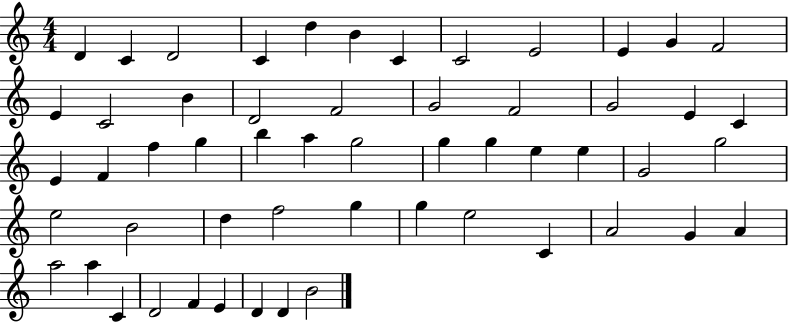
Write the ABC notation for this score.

X:1
T:
M:4/4
L:1/8
K:C
D2 C2 D4 | C2 d2 B2 C2 | C4 E4 | E2 G2 F4 |
E2 C4 B2 | D4 F4 | G4 F4 | G4 E2 C2 |
E2 F2 f2 g2 | b2 a2 g4 | g2 g2 e2 e2 | G4 g4 |
e4 B4 | d2 f4 g2 | g2 e4 C2 | A4 G2 A2 |
a4 a2 C2 | D4 F2 E2 | D2 D2 B4 |]